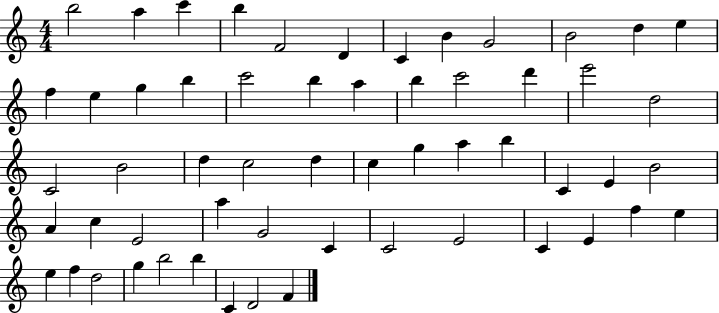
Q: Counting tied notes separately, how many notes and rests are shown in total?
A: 57